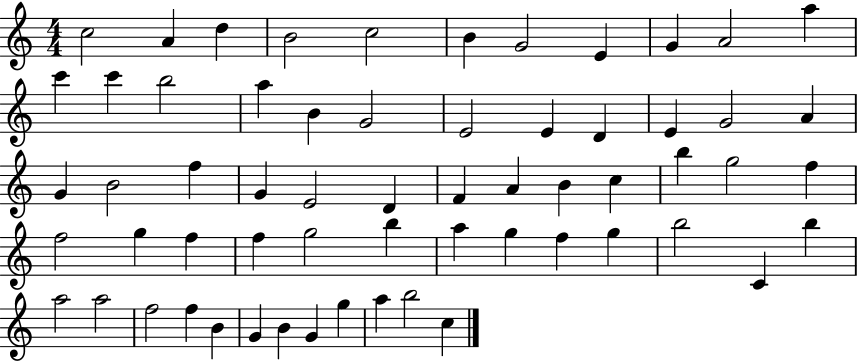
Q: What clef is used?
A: treble